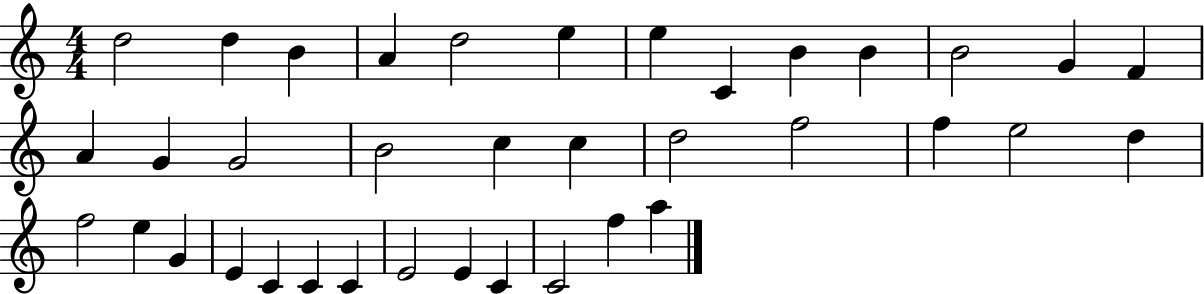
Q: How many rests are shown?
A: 0